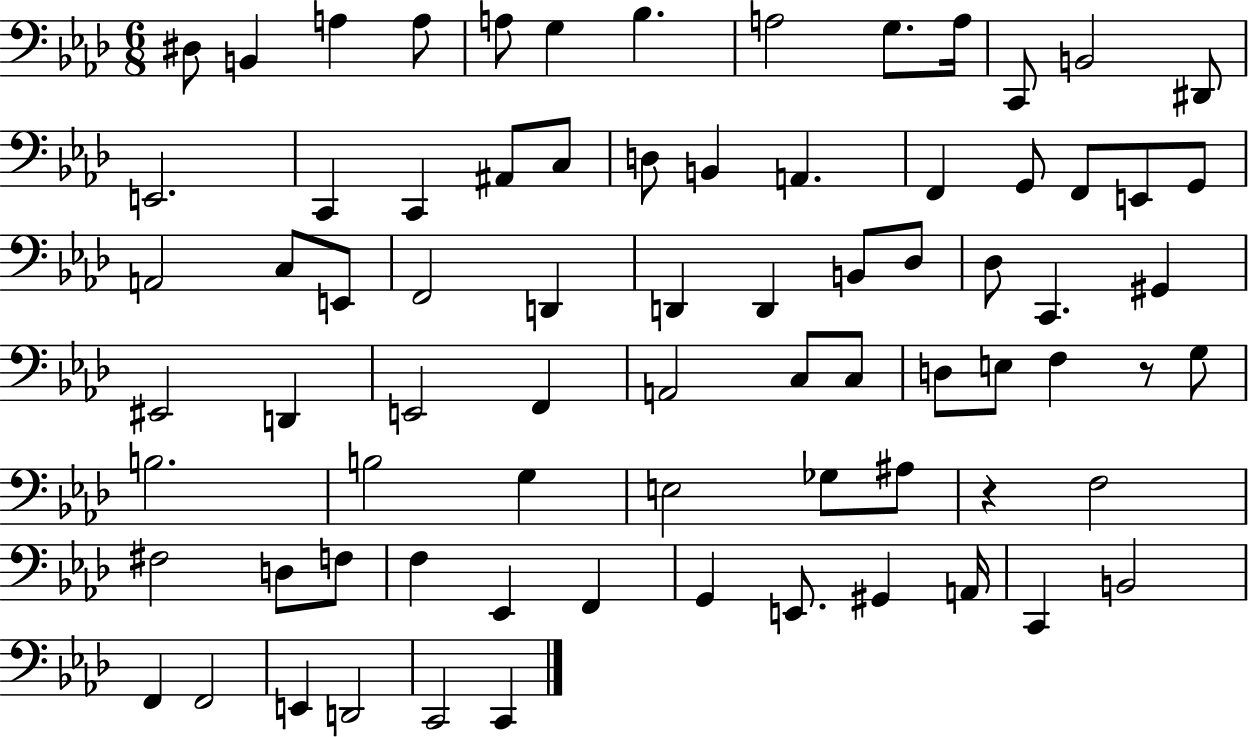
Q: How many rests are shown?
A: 2